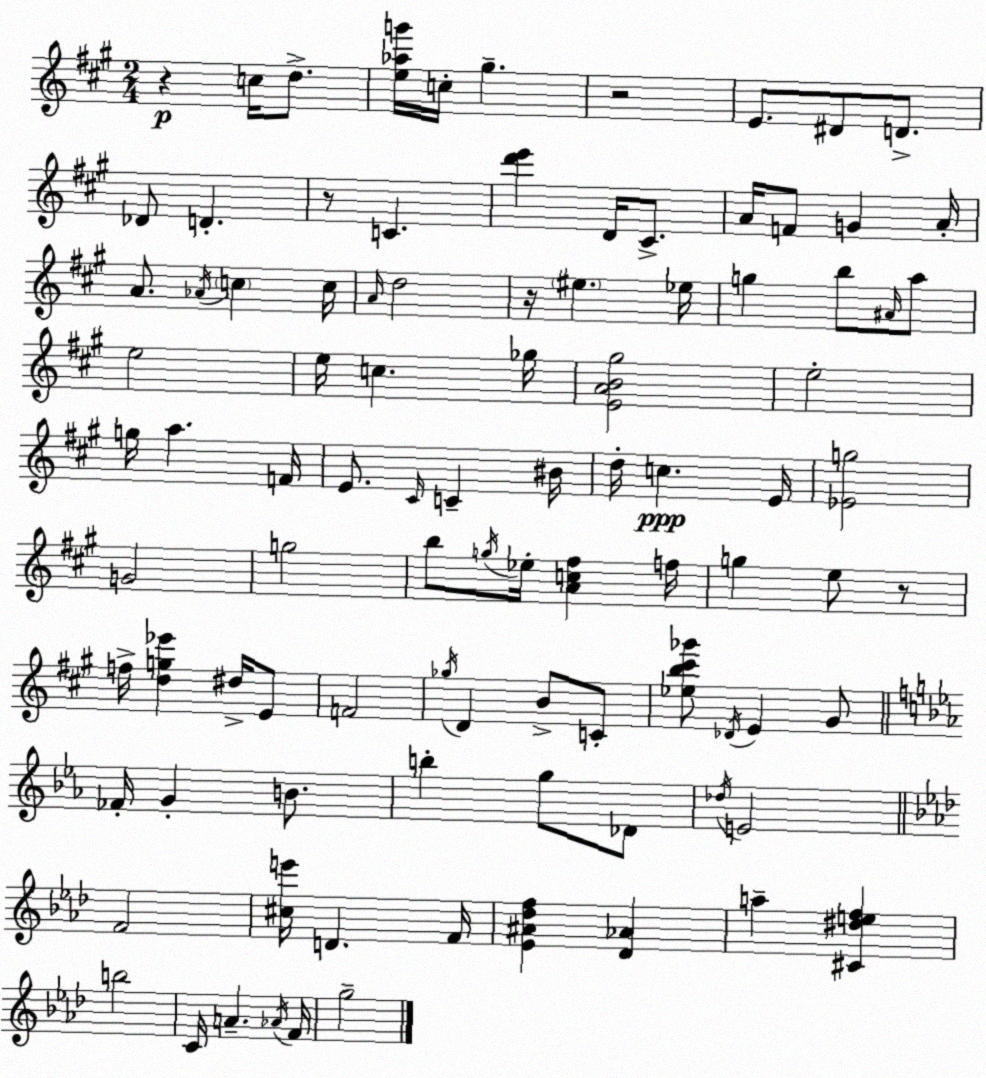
X:1
T:
M:2/4
L:1/8
K:A
!p!z2 =c/2 !accent!d3/2 | [e_a=g']/2 .=c/2 !tenuto!^g3 | z4 | E3/2 ^D !accent!=D3/2 |
_D .=D3 | z =C3 | [d'e']2 D/2 !accent!C3/2 | A/2 =F =G2 .A/2 |
A3/2 {/_A/2} =c2 =c/2 | {A/2} d4 | z/2 ^e3 _e/2 | =g2 b {^A/2} =a |
e4 | e/2 =c3 _g/2 | [EABg]4 | .e4 |
=g/2 a3 =F/2 | E3/2 {C/2} !tenuto!=C2 ^B/2 | .d/2 !ppp!=c3 E/2 | [_E=g]4 |
=G4 | =g4 | b {/=g/2} ._e/2 [A=cf]2 =f/2 | =g2 e z |
!accent!=f/2 [d=g_e']2 !accent!^d/2 =E | =F4 | {/_g/2} D2 !accent!B .=C | [_ebc'_g'] {/_D/2} =E2 ^G ||
K:Eb
._F/2 .G2 =B3/2 | .=b2 g _D | {/_d/2} =E4 ||
K:Ab
F4 | [^c=e']/2 =D3 F/2 | [E^Adf]2 [D_A]2 | !tenuto!=a2 [^C^d=ef]2 |
=b4 | C/2 !tenuto!=A3 {/_A/2} F/2 | !tenuto!g4 |]